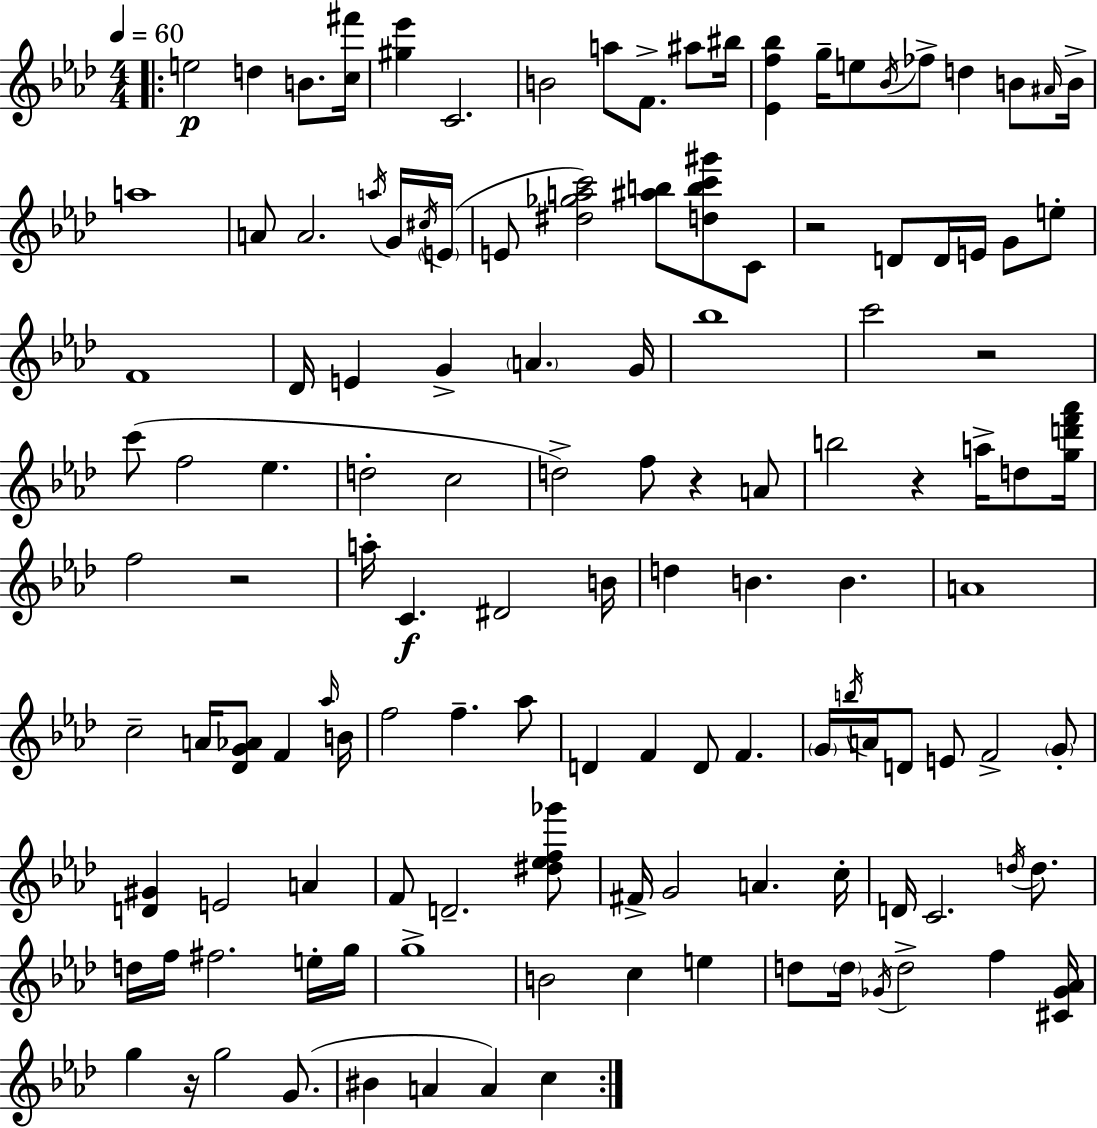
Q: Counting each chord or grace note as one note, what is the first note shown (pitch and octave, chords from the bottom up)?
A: E5